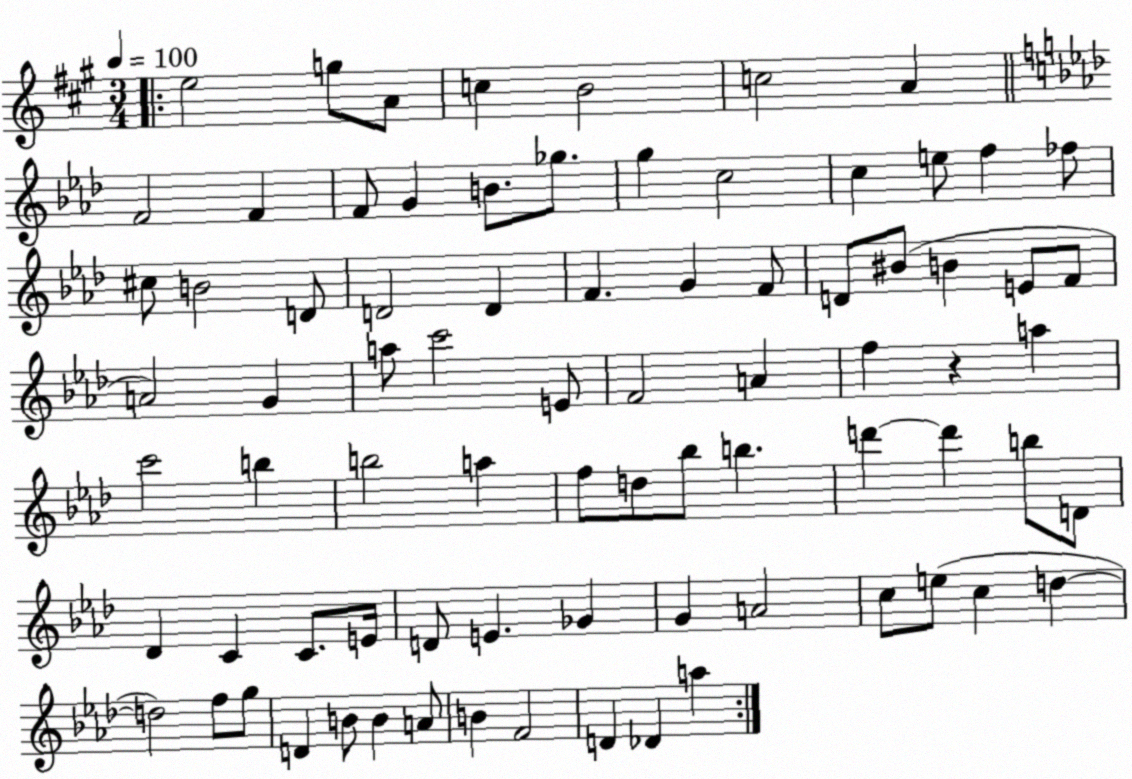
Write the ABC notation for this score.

X:1
T:
M:3/4
L:1/8
Q:1/4=100
K:A
|: e4 =g A | =c2 B4 | =c4 A2 ||
K:Fm
F4 F2 | F G2 =B3/2 _g3/2 | g2 c4 | c2 =e f2 _f |
^c =B4 =D | =D4 =D2 | F3 G2 F | =D (^B =B2 =E F |
=A4) G2 | =a c'4 =E | F4 =A2 | f2 z2 =a2 |
c'4 =b2 | =b4 =a2 | f =d b =b3 | =d'2- =d'2 =b =D |
D2 C2 C3/2 =E/2 | =D =E3 _G2 | G2 =A4 | c (=e c2 =d2- |
=d4) f g | =D2 =B =B2 =A | =B2 F4 | =D2 _D2 =a2 :|